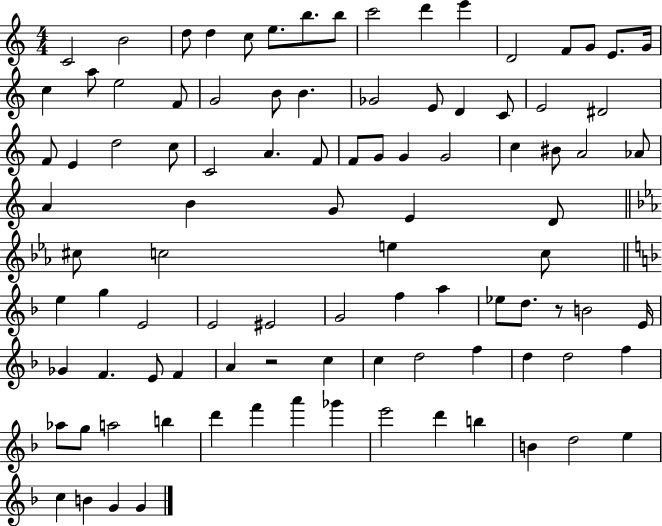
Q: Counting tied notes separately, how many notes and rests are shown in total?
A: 97